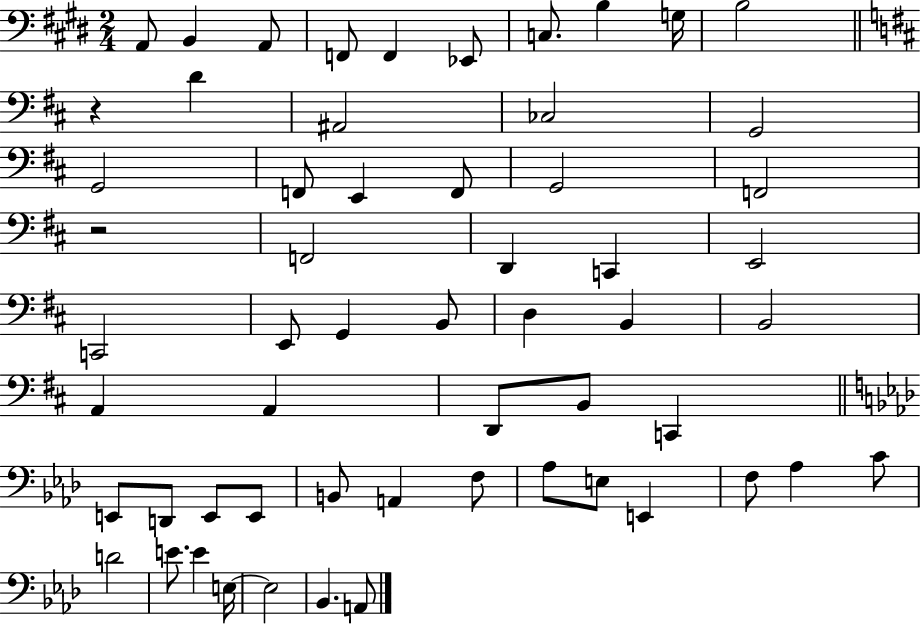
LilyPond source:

{
  \clef bass
  \numericTimeSignature
  \time 2/4
  \key e \major
  a,8 b,4 a,8 | f,8 f,4 ees,8 | c8. b4 g16 | b2 | \break \bar "||" \break \key d \major r4 d'4 | ais,2 | ces2 | g,2 | \break g,2 | f,8 e,4 f,8 | g,2 | f,2 | \break r2 | f,2 | d,4 c,4 | e,2 | \break c,2 | e,8 g,4 b,8 | d4 b,4 | b,2 | \break a,4 a,4 | d,8 b,8 c,4 | \bar "||" \break \key f \minor e,8 d,8 e,8 e,8 | b,8 a,4 f8 | aes8 e8 e,4 | f8 aes4 c'8 | \break d'2 | e'8. e'4 e16~ | e2 | bes,4. a,8 | \break \bar "|."
}